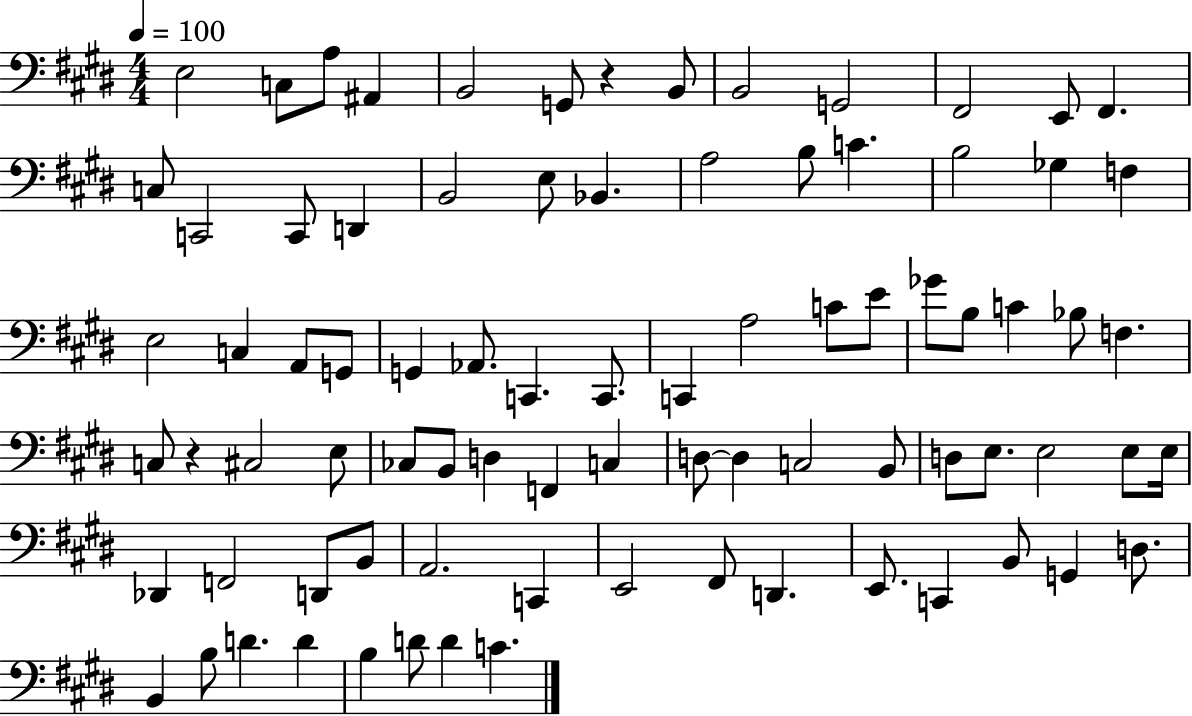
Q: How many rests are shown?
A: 2